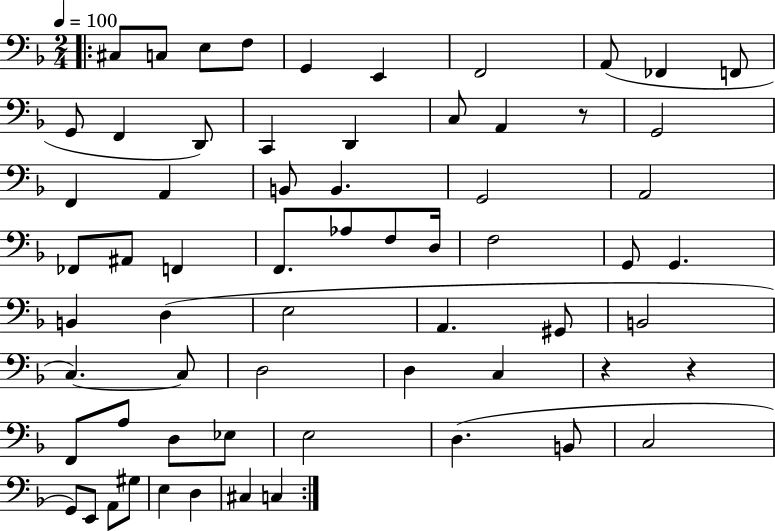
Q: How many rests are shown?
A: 3